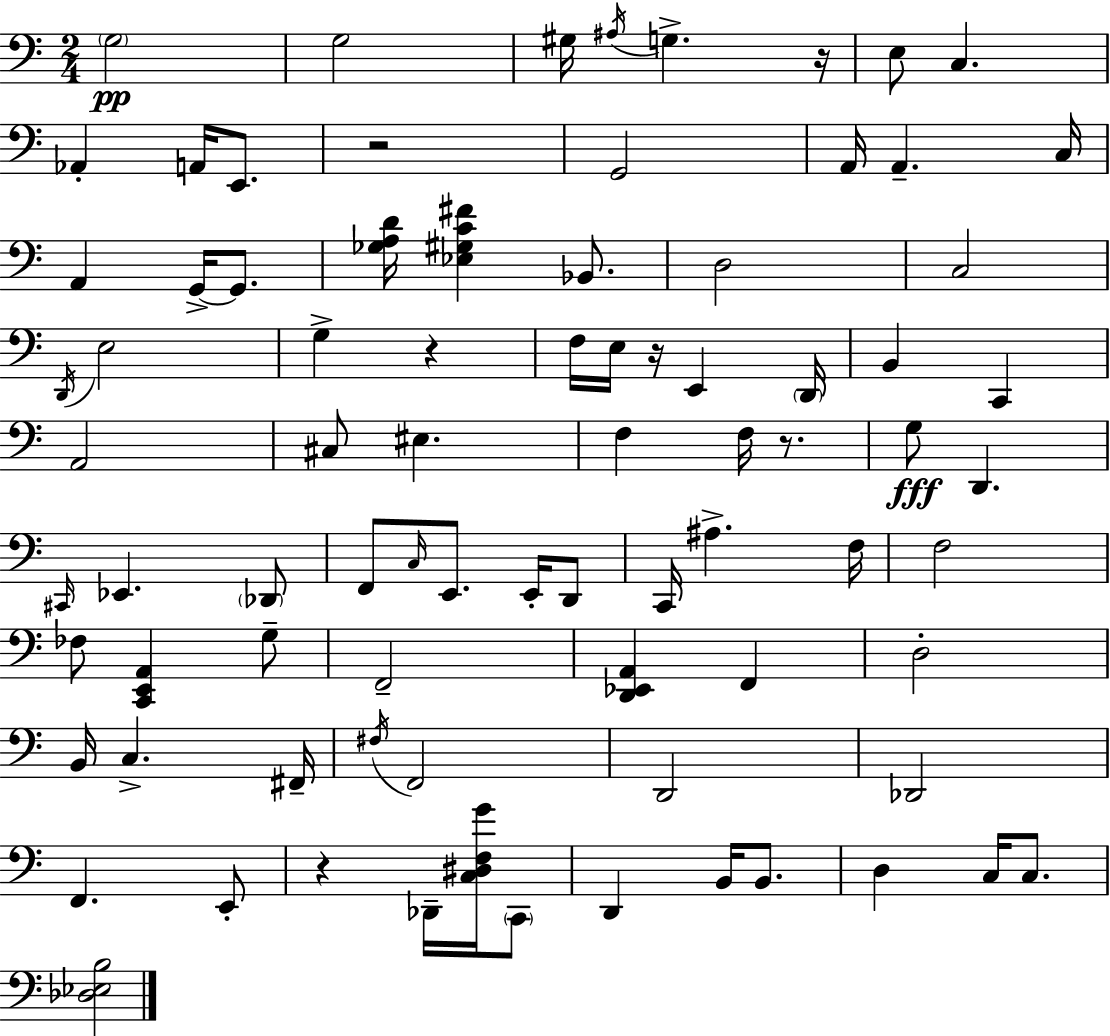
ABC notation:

X:1
T:
M:2/4
L:1/8
K:Am clef=bass
!pp!G,4 | G,4 | ^G,/2 {/^A,/2} !accent!=G,3 z/2 | E, C,3 |
._A,,2 =A,,/2 E,,3/2 | z4 | G,,4 | A,,/2 !tenuto!A,,3 C,/2 |
A,,2 !accent!G,,/2- G,,3/2 | [_G,A,D]/2 [_E,^G,C^F]2 _B,,3/2 | D,4 | C,4 |
{/D,,/2} E,4 | !accent!G,2 z2 | F,/2 E,/2 z/2 E,,2 D,,/2 | B,,2 C,,2 |
A,,4 | ^C, ^E,3 | F,2 F,/2 z3/2 | !fff!G, D,,3 |
{^C,,/2} _E,,3 _D,, | F,, {C,/2} E,,3/2 .E,,/2 D,, | C,,/2 !accent!^A,3 F,/2 | F,4 |
_F, [C,,E,,A,,]2 !tenuto!G, | !tenuto!F,,4 | [D,,_E,,A,,]2 F,,2 | .D,4 |
B,,/2 !accent!C,3 !tenuto!^F,,/2 | {/^F,/2} =F,,4 | D,,4 | _D,,4 |
F,,3 .E,, | z2 !tenuto!_D,,/2 [C,^D,F,G]/2 C,, | D,,2 B,,/2 B,,3/2 | D,2 C,/2 C,3/2 |
[_D,_E,B,]4 |]